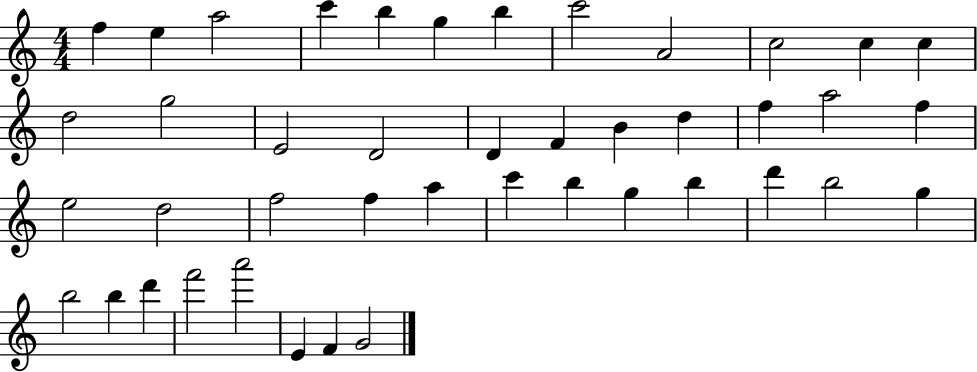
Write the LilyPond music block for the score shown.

{
  \clef treble
  \numericTimeSignature
  \time 4/4
  \key c \major
  f''4 e''4 a''2 | c'''4 b''4 g''4 b''4 | c'''2 a'2 | c''2 c''4 c''4 | \break d''2 g''2 | e'2 d'2 | d'4 f'4 b'4 d''4 | f''4 a''2 f''4 | \break e''2 d''2 | f''2 f''4 a''4 | c'''4 b''4 g''4 b''4 | d'''4 b''2 g''4 | \break b''2 b''4 d'''4 | f'''2 a'''2 | e'4 f'4 g'2 | \bar "|."
}